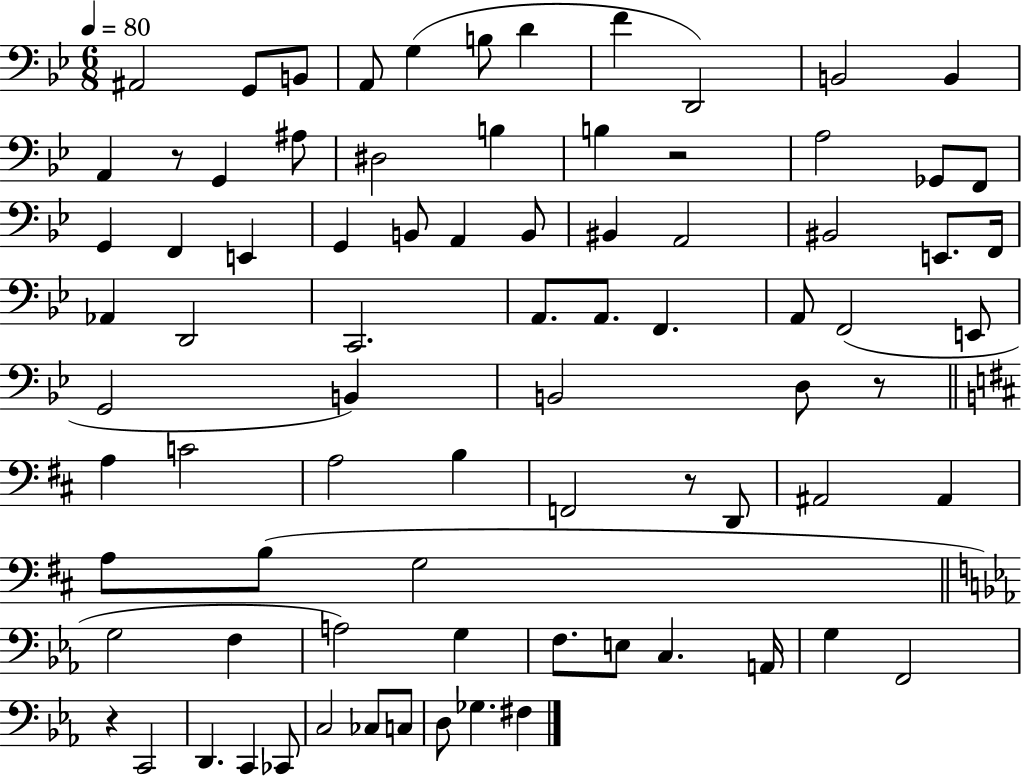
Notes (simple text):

A#2/h G2/e B2/e A2/e G3/q B3/e D4/q F4/q D2/h B2/h B2/q A2/q R/e G2/q A#3/e D#3/h B3/q B3/q R/h A3/h Gb2/e F2/e G2/q F2/q E2/q G2/q B2/e A2/q B2/e B#2/q A2/h B#2/h E2/e. F2/s Ab2/q D2/h C2/h. A2/e. A2/e. F2/q. A2/e F2/h E2/e G2/h B2/q B2/h D3/e R/e A3/q C4/h A3/h B3/q F2/h R/e D2/e A#2/h A#2/q A3/e B3/e G3/h G3/h F3/q A3/h G3/q F3/e. E3/e C3/q. A2/s G3/q F2/h R/q C2/h D2/q. C2/q Cb2/e C3/h Cb3/e C3/e D3/e Gb3/q. F#3/q